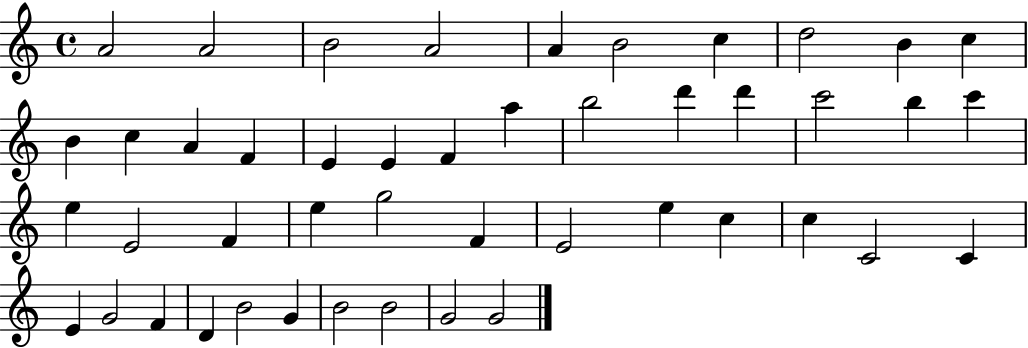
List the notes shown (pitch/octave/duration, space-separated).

A4/h A4/h B4/h A4/h A4/q B4/h C5/q D5/h B4/q C5/q B4/q C5/q A4/q F4/q E4/q E4/q F4/q A5/q B5/h D6/q D6/q C6/h B5/q C6/q E5/q E4/h F4/q E5/q G5/h F4/q E4/h E5/q C5/q C5/q C4/h C4/q E4/q G4/h F4/q D4/q B4/h G4/q B4/h B4/h G4/h G4/h